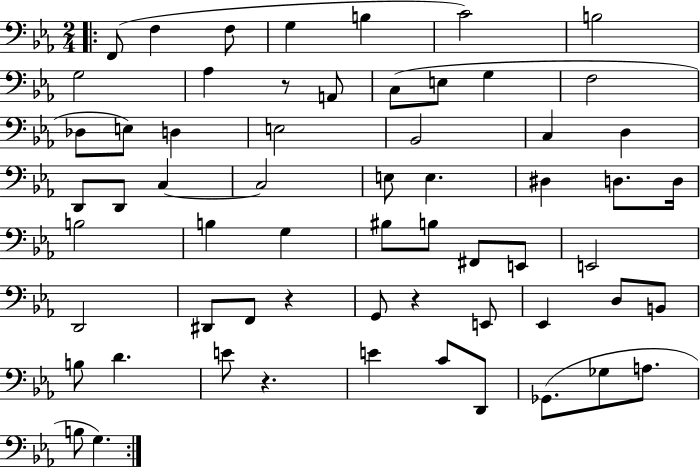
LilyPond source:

{
  \clef bass
  \numericTimeSignature
  \time 2/4
  \key ees \major
  \repeat volta 2 { \bar ".|:" f,8( f4 f8 | g4 b4 | c'2) | b2 | \break g2 | aes4 r8 a,8 | c8( e8 g4 | f2 | \break des8 e8) d4 | e2 | bes,2 | c4 d4 | \break d,8 d,8 c4~ | c2 | e8 e4. | dis4 d8. d16 | \break b2 | b4 g4 | bis8 b8 fis,8 e,8 | e,2 | \break d,2 | dis,8 f,8 r4 | g,8 r4 e,8 | ees,4 d8 b,8 | \break b8 d'4. | e'8 r4. | e'4 c'8 d,8 | ges,8.( ges8 a8. | \break b8 g4.) | }
}